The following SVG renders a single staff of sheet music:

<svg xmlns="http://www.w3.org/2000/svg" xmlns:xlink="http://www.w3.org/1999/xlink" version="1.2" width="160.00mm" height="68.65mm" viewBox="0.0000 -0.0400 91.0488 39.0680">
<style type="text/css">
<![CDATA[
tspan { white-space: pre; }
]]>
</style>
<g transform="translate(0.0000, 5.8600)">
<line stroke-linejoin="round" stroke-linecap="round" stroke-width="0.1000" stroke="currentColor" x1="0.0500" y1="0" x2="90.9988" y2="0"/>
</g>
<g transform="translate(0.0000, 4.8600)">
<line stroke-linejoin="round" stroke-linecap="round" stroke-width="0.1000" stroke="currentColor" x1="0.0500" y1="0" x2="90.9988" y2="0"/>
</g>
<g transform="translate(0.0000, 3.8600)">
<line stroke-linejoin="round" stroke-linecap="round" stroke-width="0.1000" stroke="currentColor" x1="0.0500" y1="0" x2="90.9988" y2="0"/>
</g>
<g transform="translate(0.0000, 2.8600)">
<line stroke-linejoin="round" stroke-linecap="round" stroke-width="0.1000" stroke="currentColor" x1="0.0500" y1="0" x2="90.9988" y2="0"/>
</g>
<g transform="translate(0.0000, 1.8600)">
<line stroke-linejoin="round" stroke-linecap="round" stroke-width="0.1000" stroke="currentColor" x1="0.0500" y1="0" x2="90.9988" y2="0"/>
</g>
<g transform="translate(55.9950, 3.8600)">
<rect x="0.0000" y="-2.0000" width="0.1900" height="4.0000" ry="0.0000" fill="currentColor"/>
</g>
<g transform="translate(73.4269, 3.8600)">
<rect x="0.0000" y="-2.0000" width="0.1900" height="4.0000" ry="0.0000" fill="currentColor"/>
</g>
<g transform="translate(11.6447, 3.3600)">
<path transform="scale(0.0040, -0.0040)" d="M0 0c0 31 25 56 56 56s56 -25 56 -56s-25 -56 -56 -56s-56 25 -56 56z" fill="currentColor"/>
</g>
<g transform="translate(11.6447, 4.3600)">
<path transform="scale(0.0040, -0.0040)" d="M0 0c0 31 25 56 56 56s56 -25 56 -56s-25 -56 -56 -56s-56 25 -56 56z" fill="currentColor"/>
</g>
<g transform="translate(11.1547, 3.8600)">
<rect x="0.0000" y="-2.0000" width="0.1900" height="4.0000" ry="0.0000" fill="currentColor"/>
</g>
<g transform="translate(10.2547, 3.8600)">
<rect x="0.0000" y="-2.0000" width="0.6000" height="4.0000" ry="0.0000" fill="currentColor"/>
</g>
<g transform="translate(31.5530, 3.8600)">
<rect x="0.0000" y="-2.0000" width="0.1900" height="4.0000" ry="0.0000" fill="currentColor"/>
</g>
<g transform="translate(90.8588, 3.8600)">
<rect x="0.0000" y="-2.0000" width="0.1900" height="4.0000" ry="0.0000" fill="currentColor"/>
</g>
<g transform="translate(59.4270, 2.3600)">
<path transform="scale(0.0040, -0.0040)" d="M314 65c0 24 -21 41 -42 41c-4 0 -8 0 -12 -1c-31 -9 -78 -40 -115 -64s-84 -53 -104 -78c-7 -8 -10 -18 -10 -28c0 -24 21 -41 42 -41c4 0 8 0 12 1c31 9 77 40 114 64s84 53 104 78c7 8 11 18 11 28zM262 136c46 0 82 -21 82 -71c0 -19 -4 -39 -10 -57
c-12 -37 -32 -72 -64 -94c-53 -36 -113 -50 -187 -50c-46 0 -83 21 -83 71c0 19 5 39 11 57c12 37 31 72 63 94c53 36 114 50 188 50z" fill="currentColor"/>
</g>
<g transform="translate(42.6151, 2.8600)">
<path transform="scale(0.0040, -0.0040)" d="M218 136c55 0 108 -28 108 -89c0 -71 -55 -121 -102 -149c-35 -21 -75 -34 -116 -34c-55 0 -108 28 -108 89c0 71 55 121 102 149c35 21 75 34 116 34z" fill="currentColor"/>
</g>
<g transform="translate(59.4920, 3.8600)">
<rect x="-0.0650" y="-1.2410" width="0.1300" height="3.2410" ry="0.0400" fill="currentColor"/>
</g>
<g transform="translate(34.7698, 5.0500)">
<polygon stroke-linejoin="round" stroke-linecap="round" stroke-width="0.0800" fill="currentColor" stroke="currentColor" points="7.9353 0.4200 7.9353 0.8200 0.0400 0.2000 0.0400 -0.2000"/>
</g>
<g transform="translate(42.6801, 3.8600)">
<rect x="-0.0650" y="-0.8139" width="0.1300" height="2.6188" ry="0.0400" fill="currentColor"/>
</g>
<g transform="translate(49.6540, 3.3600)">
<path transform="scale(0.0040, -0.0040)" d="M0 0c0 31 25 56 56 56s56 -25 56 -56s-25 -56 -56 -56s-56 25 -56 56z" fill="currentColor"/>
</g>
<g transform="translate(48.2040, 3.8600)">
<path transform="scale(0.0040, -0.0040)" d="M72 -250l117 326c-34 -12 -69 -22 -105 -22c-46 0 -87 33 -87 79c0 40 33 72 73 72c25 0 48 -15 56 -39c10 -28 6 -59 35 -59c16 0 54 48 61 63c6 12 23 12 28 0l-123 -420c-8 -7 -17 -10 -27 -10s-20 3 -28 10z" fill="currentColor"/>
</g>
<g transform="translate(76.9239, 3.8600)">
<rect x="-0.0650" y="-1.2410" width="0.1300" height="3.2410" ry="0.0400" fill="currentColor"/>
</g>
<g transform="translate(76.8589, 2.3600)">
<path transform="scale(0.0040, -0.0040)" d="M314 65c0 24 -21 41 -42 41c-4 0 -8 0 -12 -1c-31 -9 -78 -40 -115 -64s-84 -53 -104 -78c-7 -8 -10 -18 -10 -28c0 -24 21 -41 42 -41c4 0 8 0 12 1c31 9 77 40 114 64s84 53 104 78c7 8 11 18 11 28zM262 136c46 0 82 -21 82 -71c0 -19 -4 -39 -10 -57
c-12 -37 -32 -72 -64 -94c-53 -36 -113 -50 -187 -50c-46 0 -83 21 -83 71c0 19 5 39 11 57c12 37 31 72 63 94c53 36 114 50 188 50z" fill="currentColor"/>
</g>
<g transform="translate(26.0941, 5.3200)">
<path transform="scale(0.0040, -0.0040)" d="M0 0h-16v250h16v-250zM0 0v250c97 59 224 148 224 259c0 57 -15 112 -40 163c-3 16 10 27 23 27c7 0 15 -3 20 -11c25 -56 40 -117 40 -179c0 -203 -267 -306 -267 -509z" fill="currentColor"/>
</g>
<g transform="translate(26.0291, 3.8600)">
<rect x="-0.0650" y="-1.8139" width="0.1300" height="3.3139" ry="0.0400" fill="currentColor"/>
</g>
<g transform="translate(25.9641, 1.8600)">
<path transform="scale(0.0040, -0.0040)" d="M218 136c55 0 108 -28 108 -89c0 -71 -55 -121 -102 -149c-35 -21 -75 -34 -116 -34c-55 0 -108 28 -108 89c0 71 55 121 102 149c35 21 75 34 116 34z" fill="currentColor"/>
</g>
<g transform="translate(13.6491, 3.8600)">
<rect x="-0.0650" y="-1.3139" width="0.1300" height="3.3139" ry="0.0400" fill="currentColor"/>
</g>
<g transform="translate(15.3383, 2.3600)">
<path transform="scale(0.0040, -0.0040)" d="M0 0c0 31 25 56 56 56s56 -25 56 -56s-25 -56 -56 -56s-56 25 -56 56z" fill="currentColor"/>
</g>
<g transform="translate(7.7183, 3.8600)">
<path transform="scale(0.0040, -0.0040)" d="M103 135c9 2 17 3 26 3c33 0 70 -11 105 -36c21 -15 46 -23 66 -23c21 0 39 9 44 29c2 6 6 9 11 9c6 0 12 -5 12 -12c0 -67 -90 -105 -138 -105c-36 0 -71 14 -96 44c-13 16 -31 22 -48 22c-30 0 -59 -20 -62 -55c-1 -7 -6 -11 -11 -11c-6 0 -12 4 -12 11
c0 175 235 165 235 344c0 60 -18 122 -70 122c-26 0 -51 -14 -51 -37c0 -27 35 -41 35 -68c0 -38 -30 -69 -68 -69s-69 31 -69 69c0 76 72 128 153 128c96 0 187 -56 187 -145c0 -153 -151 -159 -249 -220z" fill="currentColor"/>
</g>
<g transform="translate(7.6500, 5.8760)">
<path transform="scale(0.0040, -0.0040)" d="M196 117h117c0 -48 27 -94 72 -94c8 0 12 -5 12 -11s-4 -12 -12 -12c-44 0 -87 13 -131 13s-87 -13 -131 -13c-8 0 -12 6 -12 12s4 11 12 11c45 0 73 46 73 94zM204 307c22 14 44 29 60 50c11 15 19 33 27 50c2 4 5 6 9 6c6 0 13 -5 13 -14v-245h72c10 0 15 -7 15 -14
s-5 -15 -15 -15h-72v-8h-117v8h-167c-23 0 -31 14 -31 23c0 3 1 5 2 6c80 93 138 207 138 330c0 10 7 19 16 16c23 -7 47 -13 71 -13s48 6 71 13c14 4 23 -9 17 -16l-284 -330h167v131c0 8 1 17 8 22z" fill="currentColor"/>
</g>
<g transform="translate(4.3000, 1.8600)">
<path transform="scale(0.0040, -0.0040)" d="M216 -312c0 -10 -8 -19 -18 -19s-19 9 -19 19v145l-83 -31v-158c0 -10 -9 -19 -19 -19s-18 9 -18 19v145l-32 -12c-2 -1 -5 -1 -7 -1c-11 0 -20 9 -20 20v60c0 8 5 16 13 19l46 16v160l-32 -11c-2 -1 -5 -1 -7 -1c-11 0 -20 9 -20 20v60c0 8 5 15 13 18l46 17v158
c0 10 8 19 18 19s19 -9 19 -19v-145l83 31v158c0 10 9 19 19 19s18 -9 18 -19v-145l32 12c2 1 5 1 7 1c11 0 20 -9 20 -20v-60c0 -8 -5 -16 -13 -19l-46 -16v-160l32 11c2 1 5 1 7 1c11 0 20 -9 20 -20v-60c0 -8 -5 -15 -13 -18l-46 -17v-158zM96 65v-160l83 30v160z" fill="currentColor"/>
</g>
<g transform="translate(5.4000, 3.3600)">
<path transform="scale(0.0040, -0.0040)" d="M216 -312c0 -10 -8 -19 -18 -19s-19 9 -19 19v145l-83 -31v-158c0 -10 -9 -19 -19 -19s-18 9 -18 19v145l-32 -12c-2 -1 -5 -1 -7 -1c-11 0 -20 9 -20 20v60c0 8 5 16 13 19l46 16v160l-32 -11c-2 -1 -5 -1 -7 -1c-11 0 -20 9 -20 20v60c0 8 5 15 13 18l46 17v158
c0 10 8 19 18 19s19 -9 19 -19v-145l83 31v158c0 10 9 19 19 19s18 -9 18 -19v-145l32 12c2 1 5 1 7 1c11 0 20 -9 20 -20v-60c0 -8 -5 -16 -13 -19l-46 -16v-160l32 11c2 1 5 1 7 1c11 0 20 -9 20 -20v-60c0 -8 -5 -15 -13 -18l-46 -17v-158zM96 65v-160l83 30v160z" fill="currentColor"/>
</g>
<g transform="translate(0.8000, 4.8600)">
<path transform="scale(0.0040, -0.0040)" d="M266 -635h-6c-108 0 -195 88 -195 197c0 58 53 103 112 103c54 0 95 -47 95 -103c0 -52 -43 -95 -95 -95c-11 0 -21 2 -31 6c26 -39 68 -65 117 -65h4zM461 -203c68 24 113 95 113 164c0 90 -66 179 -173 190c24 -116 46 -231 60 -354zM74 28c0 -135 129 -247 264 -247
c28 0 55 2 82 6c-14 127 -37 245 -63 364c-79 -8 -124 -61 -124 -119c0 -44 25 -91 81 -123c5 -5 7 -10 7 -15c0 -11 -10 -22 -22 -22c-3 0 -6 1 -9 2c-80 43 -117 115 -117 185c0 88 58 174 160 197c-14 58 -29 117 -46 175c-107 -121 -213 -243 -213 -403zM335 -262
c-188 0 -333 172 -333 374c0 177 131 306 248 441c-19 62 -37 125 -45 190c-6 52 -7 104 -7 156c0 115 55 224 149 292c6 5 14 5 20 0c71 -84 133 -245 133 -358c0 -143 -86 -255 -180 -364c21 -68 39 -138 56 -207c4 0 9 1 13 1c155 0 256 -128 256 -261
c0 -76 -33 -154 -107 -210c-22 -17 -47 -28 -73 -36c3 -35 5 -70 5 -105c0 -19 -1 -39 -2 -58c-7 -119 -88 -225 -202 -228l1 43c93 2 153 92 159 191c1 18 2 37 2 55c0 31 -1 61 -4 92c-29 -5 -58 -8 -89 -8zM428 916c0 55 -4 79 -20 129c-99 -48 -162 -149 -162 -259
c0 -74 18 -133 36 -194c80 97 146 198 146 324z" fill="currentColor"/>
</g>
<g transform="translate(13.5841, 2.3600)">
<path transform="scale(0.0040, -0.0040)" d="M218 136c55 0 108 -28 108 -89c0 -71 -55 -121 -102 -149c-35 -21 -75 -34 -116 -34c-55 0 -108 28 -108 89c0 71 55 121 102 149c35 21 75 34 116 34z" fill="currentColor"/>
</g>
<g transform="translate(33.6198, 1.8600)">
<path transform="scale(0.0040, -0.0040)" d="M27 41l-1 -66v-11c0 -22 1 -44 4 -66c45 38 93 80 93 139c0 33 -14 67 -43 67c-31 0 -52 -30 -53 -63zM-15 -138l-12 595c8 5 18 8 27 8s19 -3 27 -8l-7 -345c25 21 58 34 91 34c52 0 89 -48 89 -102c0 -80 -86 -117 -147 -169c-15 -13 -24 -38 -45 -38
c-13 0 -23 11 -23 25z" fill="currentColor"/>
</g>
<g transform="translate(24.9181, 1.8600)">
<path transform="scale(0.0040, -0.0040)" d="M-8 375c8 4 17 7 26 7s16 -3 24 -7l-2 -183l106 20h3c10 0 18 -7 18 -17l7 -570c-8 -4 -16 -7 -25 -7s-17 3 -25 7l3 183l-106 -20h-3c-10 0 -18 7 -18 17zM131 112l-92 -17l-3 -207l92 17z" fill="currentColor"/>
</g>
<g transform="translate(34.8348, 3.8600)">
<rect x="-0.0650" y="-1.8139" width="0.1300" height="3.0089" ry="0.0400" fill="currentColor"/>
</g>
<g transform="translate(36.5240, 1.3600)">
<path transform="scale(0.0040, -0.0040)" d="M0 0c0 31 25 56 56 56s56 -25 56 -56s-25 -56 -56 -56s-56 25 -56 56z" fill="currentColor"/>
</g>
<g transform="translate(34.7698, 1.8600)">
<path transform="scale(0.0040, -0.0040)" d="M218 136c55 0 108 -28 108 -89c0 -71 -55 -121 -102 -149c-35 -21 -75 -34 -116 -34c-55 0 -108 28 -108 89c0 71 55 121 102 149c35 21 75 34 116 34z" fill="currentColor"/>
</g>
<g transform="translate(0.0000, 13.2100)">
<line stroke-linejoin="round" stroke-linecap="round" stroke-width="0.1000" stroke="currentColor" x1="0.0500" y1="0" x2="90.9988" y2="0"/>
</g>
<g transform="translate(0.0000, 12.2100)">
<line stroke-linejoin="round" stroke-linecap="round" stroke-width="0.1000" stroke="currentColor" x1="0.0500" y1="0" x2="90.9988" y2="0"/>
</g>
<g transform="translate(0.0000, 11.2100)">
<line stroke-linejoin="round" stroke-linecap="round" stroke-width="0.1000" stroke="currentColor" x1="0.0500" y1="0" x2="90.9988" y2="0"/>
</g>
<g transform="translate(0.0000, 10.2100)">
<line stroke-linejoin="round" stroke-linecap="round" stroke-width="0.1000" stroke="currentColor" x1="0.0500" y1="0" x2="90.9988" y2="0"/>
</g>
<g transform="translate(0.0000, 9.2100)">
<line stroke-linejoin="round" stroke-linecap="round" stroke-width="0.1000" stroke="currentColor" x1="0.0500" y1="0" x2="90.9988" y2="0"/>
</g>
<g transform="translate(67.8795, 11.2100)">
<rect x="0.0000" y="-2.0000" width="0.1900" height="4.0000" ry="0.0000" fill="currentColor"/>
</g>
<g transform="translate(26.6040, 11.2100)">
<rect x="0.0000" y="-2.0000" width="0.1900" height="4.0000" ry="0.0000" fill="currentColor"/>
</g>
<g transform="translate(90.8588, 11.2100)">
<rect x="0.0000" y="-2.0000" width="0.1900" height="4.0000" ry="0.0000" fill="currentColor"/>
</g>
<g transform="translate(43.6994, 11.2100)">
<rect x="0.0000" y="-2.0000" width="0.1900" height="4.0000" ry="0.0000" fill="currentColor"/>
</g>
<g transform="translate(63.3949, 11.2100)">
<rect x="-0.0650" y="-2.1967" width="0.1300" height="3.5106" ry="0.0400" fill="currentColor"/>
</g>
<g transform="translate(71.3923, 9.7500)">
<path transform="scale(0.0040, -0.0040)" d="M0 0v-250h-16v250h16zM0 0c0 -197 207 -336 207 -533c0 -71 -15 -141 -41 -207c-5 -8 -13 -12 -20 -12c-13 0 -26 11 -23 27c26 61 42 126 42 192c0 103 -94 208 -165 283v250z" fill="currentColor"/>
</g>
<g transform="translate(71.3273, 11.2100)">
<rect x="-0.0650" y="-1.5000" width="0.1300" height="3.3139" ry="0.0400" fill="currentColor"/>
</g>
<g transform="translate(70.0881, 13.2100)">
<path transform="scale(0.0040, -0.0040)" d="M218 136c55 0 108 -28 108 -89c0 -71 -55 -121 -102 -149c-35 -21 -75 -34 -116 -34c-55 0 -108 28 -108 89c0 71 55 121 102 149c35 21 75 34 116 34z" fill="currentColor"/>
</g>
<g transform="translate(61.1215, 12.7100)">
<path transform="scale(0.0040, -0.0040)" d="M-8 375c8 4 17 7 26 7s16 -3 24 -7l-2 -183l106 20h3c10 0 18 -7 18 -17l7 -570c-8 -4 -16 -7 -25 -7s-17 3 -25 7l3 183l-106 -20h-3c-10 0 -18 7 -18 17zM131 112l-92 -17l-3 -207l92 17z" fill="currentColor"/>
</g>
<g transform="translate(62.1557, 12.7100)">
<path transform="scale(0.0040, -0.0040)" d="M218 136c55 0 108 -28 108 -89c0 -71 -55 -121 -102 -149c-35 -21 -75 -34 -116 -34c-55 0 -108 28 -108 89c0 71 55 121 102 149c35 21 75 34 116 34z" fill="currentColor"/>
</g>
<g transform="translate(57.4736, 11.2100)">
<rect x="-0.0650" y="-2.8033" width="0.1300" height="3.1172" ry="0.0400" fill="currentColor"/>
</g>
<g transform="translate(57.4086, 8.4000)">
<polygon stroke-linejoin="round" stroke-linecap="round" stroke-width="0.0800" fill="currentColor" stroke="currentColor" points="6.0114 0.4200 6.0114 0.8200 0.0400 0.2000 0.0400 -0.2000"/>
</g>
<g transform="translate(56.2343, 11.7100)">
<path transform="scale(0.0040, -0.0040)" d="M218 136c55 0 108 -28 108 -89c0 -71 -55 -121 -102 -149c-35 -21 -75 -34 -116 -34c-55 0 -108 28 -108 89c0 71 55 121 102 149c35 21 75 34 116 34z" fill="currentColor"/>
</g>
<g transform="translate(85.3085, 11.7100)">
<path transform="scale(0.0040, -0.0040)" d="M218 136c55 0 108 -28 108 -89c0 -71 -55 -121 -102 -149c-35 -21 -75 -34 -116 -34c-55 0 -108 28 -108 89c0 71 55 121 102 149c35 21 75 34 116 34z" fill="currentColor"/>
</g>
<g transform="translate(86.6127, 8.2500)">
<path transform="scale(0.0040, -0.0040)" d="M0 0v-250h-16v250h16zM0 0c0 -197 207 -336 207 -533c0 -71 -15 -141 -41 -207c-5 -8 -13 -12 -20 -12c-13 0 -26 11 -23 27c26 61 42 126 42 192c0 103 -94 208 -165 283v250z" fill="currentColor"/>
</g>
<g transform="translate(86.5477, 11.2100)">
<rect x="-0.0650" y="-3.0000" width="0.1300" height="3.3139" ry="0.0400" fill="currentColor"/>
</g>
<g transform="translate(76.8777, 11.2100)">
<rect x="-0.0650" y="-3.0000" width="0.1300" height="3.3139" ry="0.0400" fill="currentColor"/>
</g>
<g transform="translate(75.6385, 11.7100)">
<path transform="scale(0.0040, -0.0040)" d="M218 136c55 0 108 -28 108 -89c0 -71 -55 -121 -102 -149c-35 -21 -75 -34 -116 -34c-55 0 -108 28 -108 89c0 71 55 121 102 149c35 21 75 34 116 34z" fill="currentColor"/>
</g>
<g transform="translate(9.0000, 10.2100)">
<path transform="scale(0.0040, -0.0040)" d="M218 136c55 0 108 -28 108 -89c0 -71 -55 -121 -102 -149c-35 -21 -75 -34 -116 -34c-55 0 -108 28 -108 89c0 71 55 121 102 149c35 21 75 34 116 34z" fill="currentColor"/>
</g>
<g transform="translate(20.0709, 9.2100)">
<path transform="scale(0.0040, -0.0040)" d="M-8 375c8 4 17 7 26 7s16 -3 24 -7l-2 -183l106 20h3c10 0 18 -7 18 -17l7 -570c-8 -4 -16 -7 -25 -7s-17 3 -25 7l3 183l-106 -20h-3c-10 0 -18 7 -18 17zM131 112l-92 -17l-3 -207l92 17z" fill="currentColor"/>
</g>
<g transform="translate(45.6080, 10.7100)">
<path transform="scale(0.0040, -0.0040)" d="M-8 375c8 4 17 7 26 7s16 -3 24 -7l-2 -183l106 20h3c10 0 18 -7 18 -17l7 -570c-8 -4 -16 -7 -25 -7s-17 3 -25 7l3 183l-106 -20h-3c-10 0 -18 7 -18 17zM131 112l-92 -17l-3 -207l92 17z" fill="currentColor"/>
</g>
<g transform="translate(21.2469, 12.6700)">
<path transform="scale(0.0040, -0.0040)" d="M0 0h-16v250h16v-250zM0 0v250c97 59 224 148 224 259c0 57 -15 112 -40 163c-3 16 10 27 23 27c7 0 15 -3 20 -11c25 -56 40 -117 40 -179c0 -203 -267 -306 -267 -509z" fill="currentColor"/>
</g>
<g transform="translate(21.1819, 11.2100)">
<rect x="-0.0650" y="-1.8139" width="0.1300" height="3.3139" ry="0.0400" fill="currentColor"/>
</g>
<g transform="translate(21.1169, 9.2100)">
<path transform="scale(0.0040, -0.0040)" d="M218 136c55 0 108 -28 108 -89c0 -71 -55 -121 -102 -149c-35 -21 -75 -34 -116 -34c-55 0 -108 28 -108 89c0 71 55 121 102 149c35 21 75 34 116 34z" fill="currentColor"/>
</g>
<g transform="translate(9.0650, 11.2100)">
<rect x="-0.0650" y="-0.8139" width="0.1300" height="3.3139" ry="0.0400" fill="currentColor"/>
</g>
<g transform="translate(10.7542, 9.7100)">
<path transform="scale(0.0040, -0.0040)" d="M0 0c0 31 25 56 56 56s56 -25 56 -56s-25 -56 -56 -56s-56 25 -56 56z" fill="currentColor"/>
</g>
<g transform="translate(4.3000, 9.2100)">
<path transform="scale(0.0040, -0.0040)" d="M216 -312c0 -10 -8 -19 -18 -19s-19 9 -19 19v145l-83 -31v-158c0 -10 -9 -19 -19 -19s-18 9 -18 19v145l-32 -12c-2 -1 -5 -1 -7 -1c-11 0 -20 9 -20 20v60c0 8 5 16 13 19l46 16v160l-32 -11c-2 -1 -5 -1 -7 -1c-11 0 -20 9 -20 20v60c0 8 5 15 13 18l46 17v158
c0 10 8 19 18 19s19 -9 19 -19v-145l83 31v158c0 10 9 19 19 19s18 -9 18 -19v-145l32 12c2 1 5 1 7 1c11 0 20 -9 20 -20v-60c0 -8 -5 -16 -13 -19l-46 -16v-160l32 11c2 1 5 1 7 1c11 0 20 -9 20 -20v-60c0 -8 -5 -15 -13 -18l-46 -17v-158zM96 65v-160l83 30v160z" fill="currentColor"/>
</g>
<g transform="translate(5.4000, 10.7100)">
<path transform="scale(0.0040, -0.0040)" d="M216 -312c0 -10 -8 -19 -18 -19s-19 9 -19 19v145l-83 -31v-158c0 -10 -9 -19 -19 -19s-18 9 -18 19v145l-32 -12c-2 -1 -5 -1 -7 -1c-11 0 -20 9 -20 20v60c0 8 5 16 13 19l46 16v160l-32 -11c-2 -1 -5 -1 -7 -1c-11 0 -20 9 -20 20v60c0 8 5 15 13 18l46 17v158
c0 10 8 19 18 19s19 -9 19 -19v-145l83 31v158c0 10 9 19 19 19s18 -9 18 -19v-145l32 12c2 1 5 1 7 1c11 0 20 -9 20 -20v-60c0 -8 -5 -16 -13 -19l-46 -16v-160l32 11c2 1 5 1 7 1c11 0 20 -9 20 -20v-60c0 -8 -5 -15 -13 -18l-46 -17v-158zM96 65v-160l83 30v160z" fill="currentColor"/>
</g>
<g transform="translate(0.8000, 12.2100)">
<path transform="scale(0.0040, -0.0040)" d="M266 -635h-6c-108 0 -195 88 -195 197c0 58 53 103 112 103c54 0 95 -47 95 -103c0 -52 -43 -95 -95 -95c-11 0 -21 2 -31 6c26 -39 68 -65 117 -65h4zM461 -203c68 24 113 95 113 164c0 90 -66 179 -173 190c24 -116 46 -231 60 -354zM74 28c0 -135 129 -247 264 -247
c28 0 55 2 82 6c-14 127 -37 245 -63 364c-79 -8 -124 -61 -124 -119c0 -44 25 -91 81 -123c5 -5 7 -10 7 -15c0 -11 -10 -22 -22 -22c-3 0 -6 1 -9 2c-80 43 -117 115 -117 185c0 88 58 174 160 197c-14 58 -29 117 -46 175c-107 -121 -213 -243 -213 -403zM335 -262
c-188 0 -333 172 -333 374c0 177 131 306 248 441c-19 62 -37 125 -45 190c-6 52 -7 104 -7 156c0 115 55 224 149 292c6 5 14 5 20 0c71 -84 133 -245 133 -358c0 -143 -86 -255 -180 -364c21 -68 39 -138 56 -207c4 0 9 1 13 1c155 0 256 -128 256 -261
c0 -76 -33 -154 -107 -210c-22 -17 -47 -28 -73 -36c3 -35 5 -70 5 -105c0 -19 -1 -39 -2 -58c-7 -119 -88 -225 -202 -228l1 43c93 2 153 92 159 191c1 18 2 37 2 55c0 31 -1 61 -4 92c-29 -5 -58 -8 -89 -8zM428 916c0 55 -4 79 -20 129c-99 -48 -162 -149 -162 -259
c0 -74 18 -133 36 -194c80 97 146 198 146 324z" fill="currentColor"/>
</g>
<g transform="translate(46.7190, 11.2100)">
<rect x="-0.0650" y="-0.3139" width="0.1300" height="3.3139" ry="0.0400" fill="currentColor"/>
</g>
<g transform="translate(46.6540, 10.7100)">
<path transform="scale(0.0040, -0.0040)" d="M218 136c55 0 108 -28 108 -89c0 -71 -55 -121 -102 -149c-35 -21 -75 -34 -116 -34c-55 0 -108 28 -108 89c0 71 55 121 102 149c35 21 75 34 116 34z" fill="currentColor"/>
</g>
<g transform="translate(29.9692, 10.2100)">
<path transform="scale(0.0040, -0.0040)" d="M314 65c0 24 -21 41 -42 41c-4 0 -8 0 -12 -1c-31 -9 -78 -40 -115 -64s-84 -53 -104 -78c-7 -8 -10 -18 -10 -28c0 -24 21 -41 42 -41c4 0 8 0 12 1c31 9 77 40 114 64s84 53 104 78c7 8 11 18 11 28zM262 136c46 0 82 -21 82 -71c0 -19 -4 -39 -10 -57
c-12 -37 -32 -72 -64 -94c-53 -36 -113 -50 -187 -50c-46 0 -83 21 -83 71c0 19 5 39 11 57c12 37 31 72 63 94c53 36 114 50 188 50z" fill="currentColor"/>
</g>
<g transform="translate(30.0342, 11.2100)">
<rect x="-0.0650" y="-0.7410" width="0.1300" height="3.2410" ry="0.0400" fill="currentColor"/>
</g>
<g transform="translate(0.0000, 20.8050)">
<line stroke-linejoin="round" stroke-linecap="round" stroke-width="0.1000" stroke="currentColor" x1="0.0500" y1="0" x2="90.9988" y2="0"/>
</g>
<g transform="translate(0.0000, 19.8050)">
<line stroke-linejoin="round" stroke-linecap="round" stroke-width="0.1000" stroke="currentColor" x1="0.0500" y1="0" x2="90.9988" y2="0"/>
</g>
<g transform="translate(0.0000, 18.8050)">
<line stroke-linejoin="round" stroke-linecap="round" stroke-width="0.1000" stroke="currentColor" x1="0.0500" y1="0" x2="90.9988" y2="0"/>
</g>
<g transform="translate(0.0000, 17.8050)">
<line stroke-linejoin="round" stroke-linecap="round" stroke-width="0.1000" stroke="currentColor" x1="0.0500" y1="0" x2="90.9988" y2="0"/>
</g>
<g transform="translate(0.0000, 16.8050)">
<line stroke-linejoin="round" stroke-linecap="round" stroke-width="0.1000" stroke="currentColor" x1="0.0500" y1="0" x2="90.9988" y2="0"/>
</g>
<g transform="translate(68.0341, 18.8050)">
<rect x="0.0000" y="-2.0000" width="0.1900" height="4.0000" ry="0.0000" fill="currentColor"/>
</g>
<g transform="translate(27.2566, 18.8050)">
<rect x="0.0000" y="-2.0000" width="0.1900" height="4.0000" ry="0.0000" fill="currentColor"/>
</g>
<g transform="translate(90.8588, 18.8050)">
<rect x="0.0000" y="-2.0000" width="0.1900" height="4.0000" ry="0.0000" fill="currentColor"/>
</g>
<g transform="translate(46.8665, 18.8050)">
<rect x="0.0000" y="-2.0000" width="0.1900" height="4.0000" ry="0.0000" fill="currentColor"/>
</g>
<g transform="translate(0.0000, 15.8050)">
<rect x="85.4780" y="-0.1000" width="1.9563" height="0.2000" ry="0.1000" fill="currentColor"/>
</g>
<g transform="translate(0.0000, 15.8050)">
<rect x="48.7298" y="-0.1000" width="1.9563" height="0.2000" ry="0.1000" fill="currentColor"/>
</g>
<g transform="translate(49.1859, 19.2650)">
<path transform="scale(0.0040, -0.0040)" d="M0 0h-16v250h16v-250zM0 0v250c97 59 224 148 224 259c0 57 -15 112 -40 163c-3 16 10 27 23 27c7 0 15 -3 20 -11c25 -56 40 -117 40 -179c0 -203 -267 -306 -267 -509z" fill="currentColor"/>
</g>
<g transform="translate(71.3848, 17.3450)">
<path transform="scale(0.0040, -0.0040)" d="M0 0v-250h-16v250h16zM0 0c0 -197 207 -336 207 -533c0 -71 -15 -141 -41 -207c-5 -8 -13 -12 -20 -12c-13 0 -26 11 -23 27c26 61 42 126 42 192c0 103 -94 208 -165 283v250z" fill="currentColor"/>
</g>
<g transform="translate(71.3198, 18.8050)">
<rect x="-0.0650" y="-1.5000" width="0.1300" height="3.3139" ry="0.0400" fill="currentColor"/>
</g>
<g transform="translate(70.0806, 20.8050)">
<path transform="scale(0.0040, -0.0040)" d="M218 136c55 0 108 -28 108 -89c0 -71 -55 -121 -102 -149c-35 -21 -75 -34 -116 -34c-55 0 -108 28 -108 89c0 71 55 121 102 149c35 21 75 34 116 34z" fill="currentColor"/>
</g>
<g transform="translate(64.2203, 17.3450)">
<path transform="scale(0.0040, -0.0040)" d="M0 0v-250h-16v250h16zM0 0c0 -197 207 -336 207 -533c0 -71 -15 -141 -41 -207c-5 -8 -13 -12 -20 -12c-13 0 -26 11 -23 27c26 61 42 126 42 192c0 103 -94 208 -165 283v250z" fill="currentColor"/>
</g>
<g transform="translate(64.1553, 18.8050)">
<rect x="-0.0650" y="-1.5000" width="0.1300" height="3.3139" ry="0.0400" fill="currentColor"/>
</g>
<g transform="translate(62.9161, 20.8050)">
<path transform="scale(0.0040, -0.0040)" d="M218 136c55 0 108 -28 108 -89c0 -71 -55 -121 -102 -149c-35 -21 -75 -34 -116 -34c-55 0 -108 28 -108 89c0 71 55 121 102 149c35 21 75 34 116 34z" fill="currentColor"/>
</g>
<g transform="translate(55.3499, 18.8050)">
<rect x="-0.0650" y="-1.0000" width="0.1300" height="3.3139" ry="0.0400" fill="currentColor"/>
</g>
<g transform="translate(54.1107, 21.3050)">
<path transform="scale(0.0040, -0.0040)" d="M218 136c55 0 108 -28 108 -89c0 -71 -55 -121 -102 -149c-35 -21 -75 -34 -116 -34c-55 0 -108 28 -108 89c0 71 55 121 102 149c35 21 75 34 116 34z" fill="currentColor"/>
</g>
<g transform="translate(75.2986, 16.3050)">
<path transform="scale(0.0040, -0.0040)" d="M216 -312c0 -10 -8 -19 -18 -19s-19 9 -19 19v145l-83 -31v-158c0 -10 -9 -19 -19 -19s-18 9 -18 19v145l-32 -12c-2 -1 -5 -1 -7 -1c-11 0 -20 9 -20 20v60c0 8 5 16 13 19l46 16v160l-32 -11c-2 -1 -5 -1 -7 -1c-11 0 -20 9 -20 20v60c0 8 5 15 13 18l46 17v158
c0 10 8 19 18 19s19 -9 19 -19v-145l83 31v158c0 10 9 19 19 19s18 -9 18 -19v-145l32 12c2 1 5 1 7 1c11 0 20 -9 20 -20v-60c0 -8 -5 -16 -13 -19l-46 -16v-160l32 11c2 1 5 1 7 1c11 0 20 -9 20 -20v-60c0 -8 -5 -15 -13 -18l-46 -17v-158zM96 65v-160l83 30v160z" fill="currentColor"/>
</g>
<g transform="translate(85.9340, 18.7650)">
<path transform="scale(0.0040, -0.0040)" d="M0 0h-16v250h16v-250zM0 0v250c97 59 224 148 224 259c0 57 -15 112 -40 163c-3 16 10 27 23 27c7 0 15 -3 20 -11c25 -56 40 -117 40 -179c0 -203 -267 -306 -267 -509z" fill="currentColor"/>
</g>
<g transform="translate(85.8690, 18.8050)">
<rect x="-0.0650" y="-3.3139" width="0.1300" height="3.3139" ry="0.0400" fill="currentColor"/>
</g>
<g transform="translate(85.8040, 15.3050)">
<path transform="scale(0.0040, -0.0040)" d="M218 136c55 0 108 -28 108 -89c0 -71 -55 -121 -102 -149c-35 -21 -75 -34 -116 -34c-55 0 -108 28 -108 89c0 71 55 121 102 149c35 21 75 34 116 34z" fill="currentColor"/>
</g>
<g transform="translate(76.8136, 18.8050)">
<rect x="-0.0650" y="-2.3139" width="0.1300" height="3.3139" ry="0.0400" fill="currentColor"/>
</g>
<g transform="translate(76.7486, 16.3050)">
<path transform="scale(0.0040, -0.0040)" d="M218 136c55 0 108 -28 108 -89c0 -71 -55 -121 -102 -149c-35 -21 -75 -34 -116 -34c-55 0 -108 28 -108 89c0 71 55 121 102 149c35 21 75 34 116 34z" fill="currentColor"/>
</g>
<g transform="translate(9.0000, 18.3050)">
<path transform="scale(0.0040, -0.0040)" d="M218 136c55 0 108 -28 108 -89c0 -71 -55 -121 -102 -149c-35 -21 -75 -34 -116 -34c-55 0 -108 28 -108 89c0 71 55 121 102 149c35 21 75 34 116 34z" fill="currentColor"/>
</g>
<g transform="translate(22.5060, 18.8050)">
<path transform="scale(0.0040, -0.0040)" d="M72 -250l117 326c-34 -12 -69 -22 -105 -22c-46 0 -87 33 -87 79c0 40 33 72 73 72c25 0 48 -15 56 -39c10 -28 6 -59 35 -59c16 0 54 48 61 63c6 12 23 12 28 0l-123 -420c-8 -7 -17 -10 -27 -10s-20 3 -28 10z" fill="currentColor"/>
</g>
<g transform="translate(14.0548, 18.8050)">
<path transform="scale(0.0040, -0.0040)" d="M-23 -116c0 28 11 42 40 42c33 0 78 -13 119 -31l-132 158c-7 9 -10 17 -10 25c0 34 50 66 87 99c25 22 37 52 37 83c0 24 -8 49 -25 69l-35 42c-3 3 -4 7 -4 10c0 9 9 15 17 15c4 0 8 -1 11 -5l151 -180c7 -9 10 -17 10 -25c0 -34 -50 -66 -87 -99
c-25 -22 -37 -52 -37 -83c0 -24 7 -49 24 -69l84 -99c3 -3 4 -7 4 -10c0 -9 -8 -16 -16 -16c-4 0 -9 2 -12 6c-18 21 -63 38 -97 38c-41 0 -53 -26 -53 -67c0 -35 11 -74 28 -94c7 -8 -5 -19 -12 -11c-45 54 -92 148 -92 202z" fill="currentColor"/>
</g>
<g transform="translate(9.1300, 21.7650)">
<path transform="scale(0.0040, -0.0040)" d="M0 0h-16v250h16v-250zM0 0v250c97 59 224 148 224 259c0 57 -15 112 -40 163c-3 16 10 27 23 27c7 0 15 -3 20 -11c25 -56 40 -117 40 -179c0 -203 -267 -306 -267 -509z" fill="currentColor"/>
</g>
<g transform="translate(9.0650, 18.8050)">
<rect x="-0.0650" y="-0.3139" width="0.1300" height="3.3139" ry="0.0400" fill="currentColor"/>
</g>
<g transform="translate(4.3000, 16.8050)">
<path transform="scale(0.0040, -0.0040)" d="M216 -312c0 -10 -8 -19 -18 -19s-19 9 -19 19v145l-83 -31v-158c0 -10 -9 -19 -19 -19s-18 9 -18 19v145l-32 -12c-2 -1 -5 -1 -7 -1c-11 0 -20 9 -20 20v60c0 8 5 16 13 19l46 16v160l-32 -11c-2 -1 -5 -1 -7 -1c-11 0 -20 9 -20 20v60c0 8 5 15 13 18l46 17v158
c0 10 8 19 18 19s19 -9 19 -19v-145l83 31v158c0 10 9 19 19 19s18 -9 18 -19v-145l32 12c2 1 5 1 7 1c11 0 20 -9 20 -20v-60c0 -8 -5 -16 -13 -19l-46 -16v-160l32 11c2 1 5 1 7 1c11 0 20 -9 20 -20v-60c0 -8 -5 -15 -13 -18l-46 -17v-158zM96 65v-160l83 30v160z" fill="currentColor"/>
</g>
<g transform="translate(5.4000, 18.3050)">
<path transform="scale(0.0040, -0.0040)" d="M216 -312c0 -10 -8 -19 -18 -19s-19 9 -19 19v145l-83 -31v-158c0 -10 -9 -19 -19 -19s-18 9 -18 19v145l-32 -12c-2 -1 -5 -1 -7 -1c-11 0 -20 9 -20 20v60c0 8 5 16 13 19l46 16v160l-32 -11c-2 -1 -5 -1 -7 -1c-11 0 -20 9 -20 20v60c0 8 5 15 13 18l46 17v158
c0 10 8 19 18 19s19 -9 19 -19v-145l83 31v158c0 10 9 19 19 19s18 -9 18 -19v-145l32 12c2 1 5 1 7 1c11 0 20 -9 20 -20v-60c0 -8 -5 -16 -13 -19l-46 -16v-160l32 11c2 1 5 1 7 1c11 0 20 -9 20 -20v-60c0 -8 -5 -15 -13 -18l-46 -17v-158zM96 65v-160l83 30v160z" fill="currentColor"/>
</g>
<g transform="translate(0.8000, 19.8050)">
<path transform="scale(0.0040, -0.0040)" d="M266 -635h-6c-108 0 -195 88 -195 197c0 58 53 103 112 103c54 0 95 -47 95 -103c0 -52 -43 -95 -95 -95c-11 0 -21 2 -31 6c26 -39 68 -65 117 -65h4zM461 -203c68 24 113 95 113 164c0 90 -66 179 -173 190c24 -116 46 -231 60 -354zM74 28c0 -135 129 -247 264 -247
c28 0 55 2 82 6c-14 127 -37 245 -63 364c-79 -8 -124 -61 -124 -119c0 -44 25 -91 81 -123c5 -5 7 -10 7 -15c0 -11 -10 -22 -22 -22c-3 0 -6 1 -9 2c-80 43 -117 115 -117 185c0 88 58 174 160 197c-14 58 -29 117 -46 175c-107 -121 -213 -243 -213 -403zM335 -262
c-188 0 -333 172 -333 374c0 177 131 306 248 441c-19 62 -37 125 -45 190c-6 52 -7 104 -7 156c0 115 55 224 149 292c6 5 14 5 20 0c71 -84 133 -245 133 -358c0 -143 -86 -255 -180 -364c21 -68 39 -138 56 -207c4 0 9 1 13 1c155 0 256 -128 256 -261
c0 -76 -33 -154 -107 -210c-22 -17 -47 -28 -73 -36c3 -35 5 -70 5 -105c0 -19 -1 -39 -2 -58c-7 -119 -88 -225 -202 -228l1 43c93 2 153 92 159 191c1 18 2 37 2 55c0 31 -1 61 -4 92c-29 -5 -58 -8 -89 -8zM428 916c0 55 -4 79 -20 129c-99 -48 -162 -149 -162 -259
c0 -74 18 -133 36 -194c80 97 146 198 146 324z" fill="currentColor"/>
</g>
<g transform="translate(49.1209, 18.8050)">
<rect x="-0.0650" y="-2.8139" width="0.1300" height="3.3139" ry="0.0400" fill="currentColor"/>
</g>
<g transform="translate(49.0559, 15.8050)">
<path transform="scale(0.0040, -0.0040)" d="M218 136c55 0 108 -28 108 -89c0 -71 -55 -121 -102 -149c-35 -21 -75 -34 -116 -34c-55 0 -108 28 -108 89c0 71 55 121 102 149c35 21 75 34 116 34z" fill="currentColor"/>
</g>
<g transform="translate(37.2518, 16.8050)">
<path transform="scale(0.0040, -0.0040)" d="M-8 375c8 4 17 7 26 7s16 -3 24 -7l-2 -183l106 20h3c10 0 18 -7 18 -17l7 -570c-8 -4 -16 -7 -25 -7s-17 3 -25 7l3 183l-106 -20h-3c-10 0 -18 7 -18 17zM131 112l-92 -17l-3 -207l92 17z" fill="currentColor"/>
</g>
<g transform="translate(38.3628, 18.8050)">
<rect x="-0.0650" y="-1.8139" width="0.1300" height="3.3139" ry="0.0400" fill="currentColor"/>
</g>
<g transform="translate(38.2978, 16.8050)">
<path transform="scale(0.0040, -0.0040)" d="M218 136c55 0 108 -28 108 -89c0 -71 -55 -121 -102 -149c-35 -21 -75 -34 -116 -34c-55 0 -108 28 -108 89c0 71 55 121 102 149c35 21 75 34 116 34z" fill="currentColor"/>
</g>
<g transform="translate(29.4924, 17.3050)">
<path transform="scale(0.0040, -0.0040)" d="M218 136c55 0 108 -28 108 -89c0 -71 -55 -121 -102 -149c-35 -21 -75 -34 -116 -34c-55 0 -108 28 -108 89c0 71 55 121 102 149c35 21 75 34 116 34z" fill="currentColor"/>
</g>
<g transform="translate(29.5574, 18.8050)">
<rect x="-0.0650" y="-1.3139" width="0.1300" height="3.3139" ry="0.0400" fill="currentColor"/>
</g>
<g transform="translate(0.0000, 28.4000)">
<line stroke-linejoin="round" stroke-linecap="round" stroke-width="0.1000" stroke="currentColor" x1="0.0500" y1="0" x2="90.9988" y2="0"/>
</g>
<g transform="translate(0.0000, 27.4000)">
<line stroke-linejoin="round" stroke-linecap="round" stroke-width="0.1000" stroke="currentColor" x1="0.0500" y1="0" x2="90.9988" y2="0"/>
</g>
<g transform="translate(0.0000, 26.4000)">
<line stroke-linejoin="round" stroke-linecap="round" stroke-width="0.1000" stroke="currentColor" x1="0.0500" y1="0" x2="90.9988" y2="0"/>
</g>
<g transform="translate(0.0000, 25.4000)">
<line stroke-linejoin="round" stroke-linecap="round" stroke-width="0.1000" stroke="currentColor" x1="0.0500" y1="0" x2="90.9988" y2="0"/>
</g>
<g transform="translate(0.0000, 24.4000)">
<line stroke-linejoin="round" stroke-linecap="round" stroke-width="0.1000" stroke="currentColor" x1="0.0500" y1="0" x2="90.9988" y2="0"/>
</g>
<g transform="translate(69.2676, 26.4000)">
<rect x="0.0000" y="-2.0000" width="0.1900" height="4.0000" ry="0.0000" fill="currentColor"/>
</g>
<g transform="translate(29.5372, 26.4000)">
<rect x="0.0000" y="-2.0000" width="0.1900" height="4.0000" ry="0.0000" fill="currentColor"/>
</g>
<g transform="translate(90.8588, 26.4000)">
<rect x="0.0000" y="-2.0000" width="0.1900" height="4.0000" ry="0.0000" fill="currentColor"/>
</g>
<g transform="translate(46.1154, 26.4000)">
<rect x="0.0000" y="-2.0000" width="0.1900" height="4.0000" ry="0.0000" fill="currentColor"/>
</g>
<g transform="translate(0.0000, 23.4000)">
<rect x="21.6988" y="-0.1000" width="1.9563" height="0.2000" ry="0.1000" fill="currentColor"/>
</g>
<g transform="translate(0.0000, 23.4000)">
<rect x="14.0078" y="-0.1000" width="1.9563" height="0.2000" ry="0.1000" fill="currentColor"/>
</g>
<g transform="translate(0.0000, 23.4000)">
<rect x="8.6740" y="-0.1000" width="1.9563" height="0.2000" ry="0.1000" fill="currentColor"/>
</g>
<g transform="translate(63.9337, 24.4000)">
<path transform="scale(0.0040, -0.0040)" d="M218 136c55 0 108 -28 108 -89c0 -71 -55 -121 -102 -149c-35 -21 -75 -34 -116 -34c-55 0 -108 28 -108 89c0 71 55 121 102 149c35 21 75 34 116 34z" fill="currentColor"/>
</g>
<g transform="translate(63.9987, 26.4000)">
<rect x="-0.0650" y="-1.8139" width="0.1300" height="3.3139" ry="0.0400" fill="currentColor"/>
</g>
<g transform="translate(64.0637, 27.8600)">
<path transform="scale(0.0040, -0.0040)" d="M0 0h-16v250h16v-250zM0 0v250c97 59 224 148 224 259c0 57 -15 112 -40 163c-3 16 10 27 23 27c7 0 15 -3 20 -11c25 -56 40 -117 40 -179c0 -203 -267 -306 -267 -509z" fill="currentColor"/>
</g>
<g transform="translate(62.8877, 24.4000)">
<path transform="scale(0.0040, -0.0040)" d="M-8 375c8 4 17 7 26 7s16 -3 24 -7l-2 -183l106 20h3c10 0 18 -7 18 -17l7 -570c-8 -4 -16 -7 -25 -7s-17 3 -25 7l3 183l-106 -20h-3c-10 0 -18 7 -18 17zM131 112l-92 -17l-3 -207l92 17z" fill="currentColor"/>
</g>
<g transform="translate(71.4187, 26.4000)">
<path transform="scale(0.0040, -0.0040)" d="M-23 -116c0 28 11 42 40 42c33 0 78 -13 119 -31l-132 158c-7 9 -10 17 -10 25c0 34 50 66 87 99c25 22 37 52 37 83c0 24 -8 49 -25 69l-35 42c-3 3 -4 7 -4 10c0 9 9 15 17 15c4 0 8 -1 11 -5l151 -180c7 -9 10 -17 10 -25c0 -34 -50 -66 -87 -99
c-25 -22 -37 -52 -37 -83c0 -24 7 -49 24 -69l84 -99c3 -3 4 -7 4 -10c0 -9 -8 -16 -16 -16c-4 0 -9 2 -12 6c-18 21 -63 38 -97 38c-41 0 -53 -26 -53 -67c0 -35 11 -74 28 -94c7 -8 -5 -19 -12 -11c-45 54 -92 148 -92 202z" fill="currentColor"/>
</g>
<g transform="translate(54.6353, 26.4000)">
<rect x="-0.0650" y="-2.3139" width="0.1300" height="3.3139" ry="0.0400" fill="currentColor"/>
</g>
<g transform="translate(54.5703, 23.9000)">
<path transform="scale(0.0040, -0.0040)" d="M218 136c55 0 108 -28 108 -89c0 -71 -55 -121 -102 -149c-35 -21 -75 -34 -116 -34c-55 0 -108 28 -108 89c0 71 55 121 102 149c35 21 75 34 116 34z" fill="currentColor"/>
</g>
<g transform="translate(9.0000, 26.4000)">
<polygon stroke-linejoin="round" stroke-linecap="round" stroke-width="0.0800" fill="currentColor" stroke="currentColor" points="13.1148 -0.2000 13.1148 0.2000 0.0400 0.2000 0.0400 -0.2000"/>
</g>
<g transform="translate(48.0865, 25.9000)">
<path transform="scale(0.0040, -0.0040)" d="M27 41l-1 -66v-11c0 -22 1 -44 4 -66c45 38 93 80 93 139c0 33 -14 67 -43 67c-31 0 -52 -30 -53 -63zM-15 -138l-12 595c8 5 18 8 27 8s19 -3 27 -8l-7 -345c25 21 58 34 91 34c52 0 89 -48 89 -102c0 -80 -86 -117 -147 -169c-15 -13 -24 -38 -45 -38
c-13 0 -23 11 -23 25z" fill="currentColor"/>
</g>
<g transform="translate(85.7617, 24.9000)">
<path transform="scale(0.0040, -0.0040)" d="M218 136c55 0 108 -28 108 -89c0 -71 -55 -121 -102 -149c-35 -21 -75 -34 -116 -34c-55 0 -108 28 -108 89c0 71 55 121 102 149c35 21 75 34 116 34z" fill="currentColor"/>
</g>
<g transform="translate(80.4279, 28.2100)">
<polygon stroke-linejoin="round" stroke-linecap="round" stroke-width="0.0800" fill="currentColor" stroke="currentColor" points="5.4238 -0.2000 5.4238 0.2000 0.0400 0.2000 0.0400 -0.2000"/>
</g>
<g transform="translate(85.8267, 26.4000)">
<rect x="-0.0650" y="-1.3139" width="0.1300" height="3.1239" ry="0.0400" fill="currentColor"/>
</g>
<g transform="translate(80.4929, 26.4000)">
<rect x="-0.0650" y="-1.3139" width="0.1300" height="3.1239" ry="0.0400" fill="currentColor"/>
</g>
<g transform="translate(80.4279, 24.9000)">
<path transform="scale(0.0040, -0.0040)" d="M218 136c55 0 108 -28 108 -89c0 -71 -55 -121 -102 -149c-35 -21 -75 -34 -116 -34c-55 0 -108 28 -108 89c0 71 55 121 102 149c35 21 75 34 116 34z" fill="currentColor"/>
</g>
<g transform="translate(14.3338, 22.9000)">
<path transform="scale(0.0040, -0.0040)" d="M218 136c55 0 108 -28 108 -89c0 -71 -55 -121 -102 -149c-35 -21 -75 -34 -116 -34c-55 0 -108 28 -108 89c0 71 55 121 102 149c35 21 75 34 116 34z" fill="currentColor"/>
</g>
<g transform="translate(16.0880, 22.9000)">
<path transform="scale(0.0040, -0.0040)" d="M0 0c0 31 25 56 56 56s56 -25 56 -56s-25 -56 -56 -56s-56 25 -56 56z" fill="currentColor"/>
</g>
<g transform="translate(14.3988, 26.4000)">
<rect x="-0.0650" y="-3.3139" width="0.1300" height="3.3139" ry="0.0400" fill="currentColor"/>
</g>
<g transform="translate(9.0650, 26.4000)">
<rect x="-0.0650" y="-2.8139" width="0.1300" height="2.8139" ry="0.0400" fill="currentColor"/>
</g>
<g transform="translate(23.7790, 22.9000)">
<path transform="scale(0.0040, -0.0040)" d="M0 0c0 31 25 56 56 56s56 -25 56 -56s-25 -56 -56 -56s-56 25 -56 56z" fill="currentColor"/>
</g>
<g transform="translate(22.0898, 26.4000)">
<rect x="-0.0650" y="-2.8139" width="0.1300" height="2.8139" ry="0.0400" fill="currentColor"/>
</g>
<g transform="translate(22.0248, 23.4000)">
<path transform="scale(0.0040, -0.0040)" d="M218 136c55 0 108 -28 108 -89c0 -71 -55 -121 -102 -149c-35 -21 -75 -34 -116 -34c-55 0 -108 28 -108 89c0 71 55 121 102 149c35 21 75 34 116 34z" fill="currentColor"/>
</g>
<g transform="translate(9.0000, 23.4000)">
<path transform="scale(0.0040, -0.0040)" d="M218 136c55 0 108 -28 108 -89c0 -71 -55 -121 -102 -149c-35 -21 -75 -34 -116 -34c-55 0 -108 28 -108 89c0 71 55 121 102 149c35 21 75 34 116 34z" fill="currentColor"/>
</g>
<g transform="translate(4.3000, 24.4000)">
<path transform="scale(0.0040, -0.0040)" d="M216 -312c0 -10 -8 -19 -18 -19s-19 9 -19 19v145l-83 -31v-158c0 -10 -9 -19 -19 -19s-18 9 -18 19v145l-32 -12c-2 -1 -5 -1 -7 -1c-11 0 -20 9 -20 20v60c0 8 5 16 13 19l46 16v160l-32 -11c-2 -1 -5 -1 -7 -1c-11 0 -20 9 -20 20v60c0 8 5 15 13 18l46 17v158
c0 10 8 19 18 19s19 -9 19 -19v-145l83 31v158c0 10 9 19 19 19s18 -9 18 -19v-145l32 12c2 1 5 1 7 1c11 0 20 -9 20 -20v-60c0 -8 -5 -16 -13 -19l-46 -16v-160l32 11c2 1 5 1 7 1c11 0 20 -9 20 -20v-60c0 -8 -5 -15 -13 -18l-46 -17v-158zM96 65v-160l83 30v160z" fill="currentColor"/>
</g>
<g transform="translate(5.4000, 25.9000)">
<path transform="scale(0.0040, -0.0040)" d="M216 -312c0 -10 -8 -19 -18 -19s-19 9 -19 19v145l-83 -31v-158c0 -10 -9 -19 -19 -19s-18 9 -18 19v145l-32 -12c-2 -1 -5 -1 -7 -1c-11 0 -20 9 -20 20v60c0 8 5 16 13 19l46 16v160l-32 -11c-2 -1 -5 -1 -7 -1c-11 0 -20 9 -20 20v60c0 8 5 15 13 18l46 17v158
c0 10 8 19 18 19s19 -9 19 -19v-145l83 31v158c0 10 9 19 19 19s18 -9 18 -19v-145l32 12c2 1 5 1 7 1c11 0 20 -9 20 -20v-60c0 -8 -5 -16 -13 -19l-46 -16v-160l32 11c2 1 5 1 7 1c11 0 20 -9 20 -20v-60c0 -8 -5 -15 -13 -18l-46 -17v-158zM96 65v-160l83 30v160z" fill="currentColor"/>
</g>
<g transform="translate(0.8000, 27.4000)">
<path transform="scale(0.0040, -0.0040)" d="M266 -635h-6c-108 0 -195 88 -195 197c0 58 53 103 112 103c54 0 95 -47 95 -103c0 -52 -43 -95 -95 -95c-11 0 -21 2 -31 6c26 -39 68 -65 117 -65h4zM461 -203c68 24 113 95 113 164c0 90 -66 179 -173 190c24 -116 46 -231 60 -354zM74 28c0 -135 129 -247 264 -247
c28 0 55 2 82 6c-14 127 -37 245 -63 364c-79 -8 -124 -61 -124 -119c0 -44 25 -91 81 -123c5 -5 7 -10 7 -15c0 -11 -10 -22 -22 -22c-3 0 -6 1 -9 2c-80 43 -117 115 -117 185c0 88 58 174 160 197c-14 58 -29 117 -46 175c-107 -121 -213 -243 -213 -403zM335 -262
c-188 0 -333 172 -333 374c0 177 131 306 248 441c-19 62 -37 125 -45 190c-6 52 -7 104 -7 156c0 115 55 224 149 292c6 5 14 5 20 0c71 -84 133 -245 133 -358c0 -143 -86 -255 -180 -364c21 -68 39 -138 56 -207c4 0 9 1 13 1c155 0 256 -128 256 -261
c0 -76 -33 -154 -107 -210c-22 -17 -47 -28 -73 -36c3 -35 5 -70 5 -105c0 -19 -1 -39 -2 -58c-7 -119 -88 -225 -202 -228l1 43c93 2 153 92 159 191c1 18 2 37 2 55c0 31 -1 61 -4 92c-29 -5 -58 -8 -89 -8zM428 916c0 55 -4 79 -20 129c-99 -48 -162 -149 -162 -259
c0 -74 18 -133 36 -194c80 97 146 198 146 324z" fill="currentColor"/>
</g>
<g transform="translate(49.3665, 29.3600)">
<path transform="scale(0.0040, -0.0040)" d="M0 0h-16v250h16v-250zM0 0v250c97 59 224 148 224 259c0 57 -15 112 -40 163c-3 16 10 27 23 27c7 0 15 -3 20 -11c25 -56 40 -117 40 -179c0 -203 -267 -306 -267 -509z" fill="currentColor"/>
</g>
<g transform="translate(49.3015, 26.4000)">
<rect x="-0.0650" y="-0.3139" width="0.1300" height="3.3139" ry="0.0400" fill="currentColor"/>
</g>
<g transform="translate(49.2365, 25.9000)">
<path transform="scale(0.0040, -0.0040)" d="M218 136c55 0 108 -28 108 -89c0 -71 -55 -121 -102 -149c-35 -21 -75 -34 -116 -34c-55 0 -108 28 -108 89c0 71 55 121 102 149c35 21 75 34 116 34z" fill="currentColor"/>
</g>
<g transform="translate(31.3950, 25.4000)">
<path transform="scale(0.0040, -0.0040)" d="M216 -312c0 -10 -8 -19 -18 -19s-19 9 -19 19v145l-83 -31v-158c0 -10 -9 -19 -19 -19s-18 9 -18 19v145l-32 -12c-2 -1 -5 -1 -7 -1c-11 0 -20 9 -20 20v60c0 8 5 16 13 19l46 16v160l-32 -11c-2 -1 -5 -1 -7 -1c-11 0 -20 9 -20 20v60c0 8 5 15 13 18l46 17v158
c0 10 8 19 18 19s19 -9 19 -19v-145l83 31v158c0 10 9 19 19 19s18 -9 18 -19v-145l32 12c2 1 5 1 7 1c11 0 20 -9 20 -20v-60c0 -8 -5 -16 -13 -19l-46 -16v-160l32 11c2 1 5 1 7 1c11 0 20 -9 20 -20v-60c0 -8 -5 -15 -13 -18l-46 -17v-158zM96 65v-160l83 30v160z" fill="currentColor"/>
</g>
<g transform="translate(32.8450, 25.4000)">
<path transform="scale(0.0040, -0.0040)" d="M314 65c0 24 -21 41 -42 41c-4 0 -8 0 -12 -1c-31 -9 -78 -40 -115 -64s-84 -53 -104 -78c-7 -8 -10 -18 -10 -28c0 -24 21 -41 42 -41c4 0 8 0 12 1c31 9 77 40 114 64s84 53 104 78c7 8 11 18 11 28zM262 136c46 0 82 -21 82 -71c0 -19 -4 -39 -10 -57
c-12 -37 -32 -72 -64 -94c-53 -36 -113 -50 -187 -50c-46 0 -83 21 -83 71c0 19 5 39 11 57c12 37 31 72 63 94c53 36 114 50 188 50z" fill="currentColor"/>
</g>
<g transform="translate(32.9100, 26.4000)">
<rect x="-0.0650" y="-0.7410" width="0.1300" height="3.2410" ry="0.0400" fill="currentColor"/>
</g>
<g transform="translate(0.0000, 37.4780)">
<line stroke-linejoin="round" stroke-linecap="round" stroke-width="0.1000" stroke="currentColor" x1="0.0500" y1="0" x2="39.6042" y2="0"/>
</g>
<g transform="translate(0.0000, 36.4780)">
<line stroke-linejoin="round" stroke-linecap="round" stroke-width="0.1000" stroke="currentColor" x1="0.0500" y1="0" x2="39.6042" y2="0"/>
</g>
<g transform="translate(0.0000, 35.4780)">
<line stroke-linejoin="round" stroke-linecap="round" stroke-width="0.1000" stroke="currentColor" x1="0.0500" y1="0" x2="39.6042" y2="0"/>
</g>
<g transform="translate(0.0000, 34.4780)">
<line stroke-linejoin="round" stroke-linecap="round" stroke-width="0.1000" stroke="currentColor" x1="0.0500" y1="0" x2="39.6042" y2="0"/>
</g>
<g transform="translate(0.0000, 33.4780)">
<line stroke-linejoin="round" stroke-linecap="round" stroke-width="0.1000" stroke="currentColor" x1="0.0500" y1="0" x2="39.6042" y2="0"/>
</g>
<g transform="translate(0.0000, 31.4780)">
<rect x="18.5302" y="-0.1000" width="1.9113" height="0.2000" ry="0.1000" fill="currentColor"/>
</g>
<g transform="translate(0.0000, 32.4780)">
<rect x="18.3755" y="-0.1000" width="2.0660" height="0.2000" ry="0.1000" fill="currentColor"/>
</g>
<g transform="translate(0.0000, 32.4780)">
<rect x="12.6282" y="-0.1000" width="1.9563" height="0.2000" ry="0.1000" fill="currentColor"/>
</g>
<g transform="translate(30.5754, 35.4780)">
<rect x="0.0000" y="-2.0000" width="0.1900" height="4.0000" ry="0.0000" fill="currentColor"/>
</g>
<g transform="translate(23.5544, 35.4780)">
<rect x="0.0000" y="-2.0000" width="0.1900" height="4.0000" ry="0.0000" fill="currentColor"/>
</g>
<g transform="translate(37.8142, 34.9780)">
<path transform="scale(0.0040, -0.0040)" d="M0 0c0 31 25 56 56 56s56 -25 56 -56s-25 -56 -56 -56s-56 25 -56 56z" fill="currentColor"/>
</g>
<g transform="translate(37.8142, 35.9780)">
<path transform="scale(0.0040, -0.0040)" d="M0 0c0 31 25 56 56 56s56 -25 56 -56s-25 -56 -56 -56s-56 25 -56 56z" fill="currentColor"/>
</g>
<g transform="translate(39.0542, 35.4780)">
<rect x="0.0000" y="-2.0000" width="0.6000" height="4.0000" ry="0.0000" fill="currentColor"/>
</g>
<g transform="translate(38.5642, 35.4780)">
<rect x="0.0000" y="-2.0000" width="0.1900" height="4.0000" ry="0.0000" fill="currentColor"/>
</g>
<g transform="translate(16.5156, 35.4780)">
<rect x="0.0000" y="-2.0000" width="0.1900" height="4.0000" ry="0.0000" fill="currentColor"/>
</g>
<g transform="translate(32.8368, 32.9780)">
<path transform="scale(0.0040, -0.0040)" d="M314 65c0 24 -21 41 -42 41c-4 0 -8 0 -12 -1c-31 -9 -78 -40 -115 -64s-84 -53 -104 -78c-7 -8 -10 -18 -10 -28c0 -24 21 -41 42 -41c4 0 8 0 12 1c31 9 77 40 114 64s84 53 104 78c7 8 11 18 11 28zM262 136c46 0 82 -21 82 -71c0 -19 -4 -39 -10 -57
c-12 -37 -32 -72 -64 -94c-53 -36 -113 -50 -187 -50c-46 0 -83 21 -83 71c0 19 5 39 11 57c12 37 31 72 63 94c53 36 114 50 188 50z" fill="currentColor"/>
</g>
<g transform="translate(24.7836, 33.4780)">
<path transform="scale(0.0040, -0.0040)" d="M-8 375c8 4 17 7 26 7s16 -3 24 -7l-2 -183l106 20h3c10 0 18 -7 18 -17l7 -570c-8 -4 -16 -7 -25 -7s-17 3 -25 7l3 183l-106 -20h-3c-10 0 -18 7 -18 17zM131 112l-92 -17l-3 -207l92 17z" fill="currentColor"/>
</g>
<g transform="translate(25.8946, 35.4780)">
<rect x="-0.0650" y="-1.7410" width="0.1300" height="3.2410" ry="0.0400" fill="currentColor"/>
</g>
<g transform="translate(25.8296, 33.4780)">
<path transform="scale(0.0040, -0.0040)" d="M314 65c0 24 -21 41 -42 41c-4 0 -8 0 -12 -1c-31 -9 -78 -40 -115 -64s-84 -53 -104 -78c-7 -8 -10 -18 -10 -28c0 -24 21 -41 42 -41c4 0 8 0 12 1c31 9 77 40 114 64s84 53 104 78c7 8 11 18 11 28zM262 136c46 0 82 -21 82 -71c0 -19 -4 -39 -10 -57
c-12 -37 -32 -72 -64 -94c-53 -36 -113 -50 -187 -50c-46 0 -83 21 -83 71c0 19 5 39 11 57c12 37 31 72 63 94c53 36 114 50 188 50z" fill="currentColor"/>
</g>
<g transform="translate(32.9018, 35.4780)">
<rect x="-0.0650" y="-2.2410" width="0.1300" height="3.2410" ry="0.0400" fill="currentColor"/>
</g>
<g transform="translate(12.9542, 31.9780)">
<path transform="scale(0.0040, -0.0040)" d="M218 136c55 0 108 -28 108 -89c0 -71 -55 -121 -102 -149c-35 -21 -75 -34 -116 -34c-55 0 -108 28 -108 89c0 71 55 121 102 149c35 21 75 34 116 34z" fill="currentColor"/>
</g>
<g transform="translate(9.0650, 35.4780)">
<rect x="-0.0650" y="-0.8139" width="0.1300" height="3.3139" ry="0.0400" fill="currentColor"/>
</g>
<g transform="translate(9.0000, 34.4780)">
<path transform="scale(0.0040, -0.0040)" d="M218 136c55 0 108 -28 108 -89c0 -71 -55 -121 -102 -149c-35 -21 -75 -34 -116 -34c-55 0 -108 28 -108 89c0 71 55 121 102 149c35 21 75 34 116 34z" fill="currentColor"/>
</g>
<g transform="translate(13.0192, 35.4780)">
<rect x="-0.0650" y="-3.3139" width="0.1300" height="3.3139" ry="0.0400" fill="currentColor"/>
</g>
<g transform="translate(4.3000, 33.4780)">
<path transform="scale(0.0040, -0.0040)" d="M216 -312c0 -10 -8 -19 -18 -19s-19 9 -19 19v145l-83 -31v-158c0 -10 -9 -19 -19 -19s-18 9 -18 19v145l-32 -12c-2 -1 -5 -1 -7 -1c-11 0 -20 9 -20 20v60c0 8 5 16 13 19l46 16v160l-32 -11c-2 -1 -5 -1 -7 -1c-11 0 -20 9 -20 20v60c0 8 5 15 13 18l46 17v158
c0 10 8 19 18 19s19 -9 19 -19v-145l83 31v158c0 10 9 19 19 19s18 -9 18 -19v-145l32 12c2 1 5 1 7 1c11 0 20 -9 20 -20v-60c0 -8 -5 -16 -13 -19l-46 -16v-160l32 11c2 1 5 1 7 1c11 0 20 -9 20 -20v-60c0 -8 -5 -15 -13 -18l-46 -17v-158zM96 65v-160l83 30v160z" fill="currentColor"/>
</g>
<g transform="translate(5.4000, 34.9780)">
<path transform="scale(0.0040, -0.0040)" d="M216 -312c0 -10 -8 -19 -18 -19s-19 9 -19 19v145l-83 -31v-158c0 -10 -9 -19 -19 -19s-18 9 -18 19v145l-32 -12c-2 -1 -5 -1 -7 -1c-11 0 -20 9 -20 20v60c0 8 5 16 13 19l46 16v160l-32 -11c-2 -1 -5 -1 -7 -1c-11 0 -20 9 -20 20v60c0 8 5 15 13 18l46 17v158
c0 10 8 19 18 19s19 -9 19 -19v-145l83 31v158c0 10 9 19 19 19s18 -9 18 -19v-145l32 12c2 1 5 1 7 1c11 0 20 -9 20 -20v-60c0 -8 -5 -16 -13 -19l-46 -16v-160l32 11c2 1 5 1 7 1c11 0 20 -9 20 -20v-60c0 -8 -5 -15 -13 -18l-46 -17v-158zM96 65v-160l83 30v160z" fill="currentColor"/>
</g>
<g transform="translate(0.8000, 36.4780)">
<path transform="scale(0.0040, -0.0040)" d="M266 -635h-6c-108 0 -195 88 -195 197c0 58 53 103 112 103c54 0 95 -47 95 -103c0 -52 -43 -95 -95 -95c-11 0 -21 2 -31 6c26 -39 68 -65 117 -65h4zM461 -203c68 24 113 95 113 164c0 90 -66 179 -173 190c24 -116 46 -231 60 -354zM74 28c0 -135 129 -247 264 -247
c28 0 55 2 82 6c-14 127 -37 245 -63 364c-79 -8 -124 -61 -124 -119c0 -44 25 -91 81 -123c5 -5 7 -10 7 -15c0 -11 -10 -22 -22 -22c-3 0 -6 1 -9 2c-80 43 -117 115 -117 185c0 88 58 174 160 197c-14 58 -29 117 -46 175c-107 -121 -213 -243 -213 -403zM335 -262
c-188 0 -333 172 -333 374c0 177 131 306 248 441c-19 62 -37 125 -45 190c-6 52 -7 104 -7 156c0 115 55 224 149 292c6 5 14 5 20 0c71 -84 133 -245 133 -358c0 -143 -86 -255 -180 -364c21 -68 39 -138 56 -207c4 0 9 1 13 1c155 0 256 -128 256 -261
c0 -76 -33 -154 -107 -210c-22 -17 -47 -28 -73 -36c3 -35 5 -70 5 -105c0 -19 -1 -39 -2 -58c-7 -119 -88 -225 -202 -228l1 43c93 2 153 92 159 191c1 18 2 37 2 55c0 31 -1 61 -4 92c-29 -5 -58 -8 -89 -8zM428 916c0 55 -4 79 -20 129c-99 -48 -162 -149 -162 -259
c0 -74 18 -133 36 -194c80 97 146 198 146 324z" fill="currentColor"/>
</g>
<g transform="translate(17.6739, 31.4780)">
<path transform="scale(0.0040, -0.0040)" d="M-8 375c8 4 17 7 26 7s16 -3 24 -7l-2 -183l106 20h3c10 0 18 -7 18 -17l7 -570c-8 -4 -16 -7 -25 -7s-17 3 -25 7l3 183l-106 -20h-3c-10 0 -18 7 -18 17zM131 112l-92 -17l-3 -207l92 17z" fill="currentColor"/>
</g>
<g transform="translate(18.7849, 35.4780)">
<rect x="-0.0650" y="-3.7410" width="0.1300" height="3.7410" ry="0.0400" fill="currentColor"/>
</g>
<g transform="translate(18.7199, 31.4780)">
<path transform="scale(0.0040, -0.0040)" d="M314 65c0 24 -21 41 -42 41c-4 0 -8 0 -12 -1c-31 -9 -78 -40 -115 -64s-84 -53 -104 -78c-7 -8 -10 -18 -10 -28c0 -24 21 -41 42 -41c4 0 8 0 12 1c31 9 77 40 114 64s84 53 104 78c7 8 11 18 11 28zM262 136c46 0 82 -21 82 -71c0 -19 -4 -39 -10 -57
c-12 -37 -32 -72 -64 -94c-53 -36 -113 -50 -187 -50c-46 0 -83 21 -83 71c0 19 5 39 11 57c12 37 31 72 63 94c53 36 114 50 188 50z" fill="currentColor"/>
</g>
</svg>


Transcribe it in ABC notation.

X:1
T:
M:2/4
L:1/8
K:D
|: e3 =f | _f3/2 d z3/2 | e4 | e4 |
d3 =f | d4 | =c2 A =F | E A2 A |
c z2 z | e2 =f2 | a D2 E | E ^g2 b |
a b3/2 a3/2 | ^d4 | _c g2 =f | z2 e e |
d2 b2 | =c'4 | =f4 | g4 :|